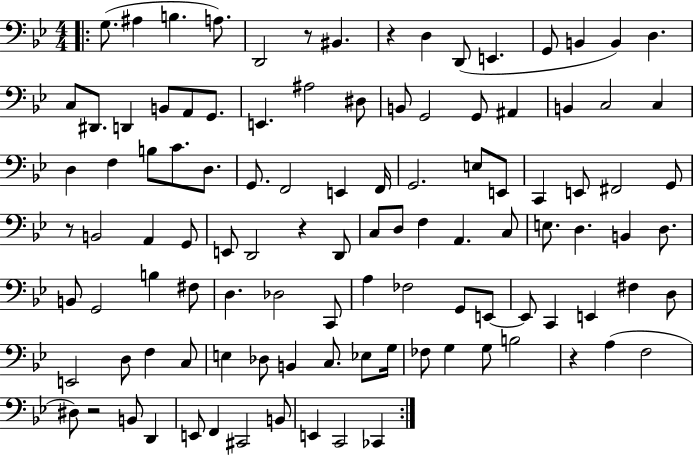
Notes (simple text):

G3/e. A#3/q B3/q. A3/e. D2/h R/e B#2/q. R/q D3/q D2/e E2/q. G2/e B2/q B2/q D3/q. C3/e D#2/e. D2/q B2/e A2/e G2/e. E2/q. A#3/h D#3/e B2/e G2/h G2/e A#2/q B2/q C3/h C3/q D3/q F3/q B3/e C4/e. D3/e. G2/e. F2/h E2/q F2/s G2/h. E3/e E2/e C2/q E2/e F#2/h G2/e R/e B2/h A2/q G2/e E2/e D2/h R/q D2/e C3/e D3/e F3/q A2/q. C3/e E3/e. D3/q. B2/q D3/e. B2/e G2/h B3/q F#3/e D3/q. Db3/h C2/e A3/q Fb3/h G2/e E2/e E2/e C2/q E2/q F#3/q D3/e E2/h D3/e F3/q C3/e E3/q Db3/e B2/q C3/e. Eb3/e G3/s Fb3/e G3/q G3/e B3/h R/q A3/q F3/h D#3/e R/h B2/e D2/q E2/e F2/q C#2/h B2/e E2/q C2/h Cb2/q